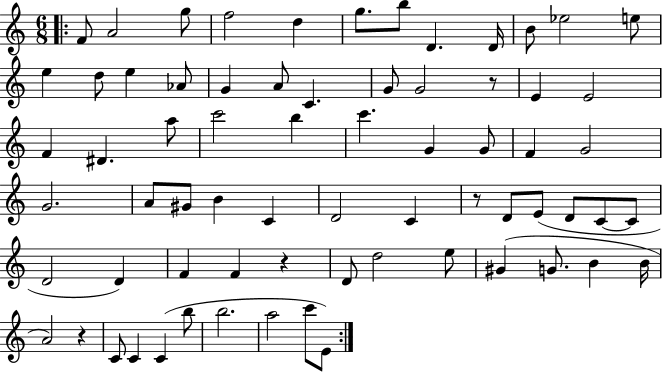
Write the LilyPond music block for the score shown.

{
  \clef treble
  \numericTimeSignature
  \time 6/8
  \key c \major
  \repeat volta 2 { \bar ".|:" f'8 a'2 g''8 | f''2 d''4 | g''8. b''8 d'4. d'16 | b'8 ees''2 e''8 | \break e''4 d''8 e''4 aes'8 | g'4 a'8 c'4. | g'8 g'2 r8 | e'4 e'2 | \break f'4 dis'4. a''8 | c'''2 b''4 | c'''4. g'4 g'8 | f'4 g'2 | \break g'2. | a'8 gis'8 b'4 c'4 | d'2 c'4 | r8 d'8 e'8( d'8 c'8~ c'8 | \break d'2 d'4) | f'4 f'4 r4 | d'8 d''2 e''8 | gis'4( g'8. b'4 b'16 | \break a'2) r4 | c'8 c'4 c'4( b''8 | b''2. | a''2 c'''8 e'8) | \break }
}